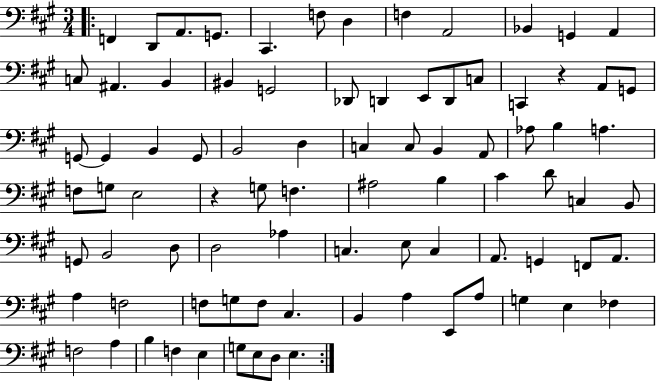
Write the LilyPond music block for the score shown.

{
  \clef bass
  \numericTimeSignature
  \time 3/4
  \key a \major
  \repeat volta 2 { \bar ".|:" f,4 d,8 a,8. g,8. | cis,4. f8 d4 | f4 a,2 | bes,4 g,4 a,4 | \break c8 ais,4. b,4 | bis,4 g,2 | des,8 d,4 e,8 d,8 c8 | c,4 r4 a,8 g,8 | \break g,8~ g,4 b,4 g,8 | b,2 d4 | c4 c8 b,4 a,8 | aes8 b4 a4. | \break f8 g8 e2 | r4 g8 f4. | ais2 b4 | cis'4 d'8 c4 b,8 | \break g,8 b,2 d8 | d2 aes4 | c4. e8 c4 | a,8. g,4 f,8 a,8. | \break a4 f2 | f8 g8 f8 cis4. | b,4 a4 e,8 a8 | g4 e4 fes4 | \break f2 a4 | b4 f4 e4 | g8 e8 d8 e4. | }
}